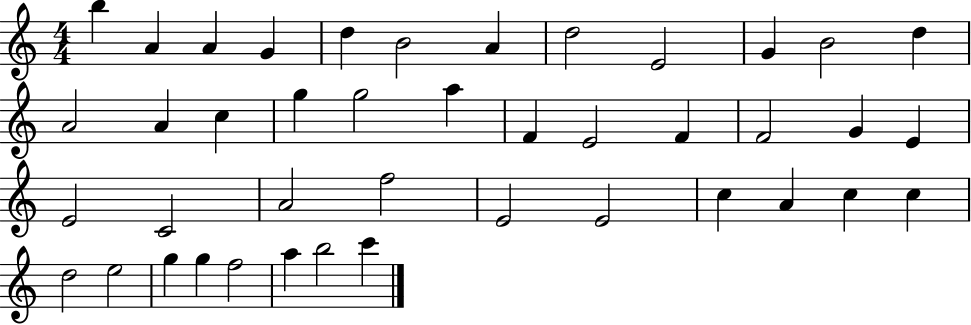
{
  \clef treble
  \numericTimeSignature
  \time 4/4
  \key c \major
  b''4 a'4 a'4 g'4 | d''4 b'2 a'4 | d''2 e'2 | g'4 b'2 d''4 | \break a'2 a'4 c''4 | g''4 g''2 a''4 | f'4 e'2 f'4 | f'2 g'4 e'4 | \break e'2 c'2 | a'2 f''2 | e'2 e'2 | c''4 a'4 c''4 c''4 | \break d''2 e''2 | g''4 g''4 f''2 | a''4 b''2 c'''4 | \bar "|."
}